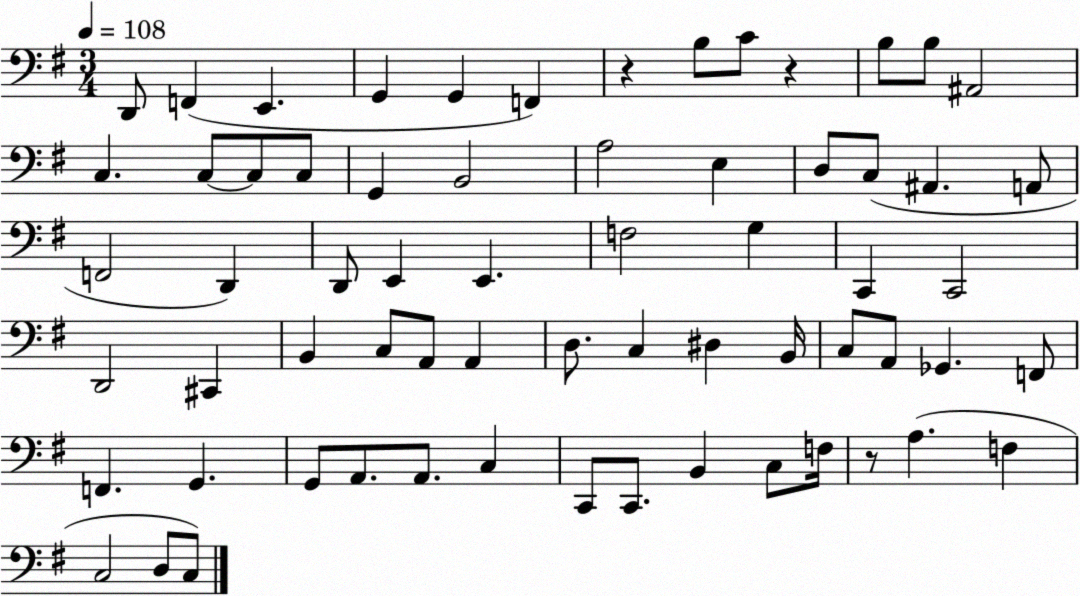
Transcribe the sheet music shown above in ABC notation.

X:1
T:
M:3/4
L:1/8
Q:1/4=108
K:G clef=bass
D,, (=F,,2 E,,3 | G,,2 G,,2 =F,,2) | z2 B, C z2 | B, B, ^A,,4 |
C,3 C,- C, C, | G,,2 B,,4 | A,4 E,2 | D, (C, ^A,,3 =A,, |
=F,,4 D,,2) | D,, E,,2 E,,3 | =F,4 G,2 | C,,2 C,,4 |
D,,4 ^C,,2 | B,,2 C, A,, A,,2 | D,3/2 C,2 ^D,2 B,,/2 | C, A,, _G,,3 =F,, |
=F,,3 G,,3 | G,, A,,3/2 A,,3/2 C,2 | C,, C,,3/2 B,,2 C, =F,/2 | z (A,3 =F,2 |
C,4 D, C,) |]